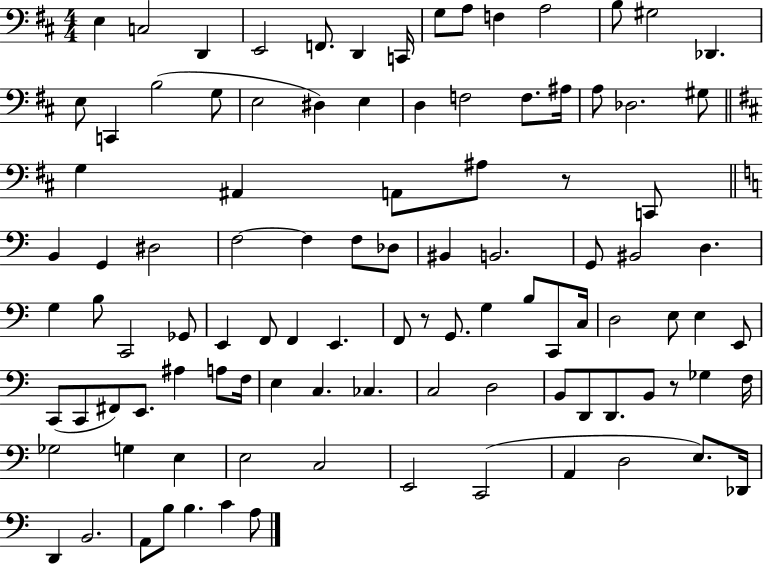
{
  \clef bass
  \numericTimeSignature
  \time 4/4
  \key d \major
  e4 c2 d,4 | e,2 f,8. d,4 c,16 | g8 a8 f4 a2 | b8 gis2 des,4. | \break e8 c,4 b2( g8 | e2 dis4) e4 | d4 f2 f8. ais16 | a8 des2. gis8 | \break \bar "||" \break \key d \major g4 ais,4 a,8 ais8 r8 c,8 | \bar "||" \break \key c \major b,4 g,4 dis2 | f2~ f4 f8 des8 | bis,4 b,2. | g,8 bis,2 d4. | \break g4 b8 c,2 ges,8 | e,4 f,8 f,4 e,4. | f,8 r8 g,8. g4 b8 c,8 c16 | d2 e8 e4 e,8 | \break c,8( c,8 fis,8) e,8. ais4 a8 f16 | e4 c4. ces4. | c2 d2 | b,8 d,8 d,8. b,8 r8 ges4 f16 | \break ges2 g4 e4 | e2 c2 | e,2 c,2( | a,4 d2 e8.) des,16 | \break d,4 b,2. | a,8 b8 b4. c'4 a8 | \bar "|."
}